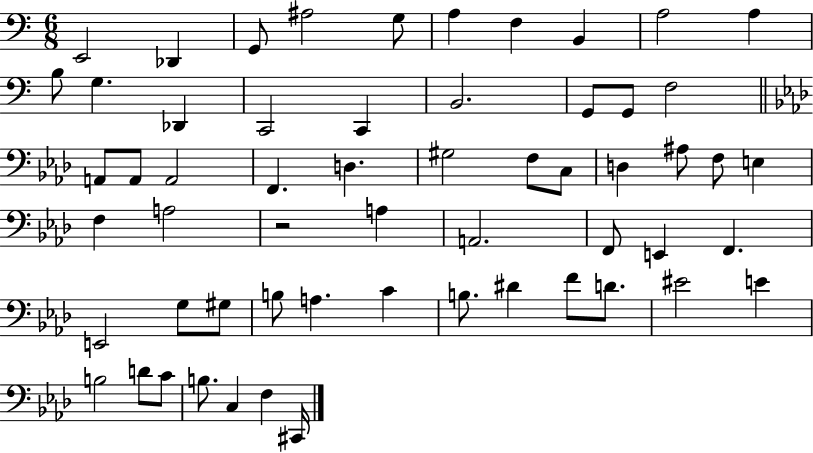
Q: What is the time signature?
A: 6/8